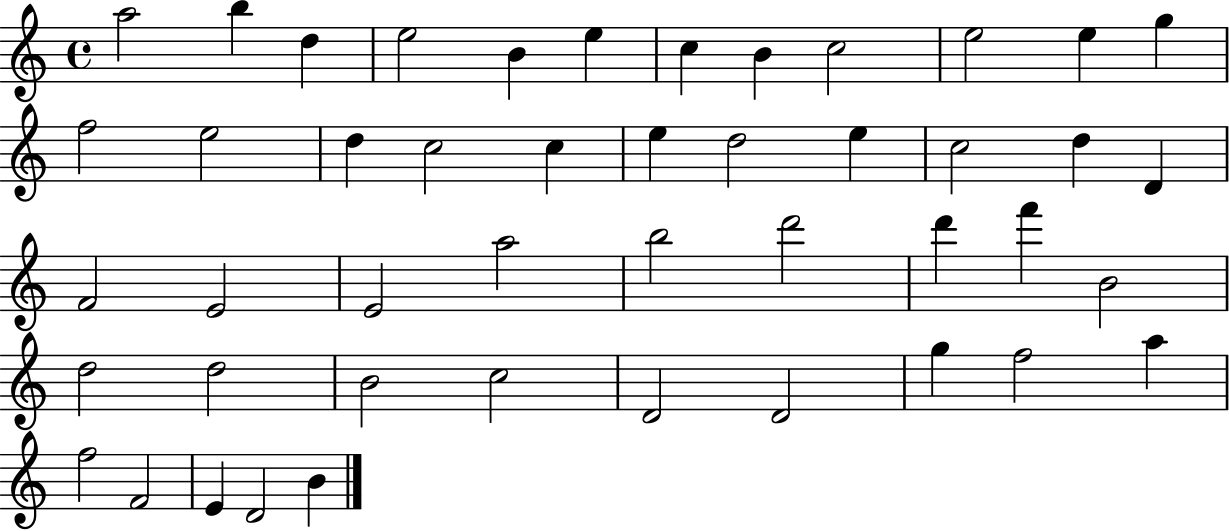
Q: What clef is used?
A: treble